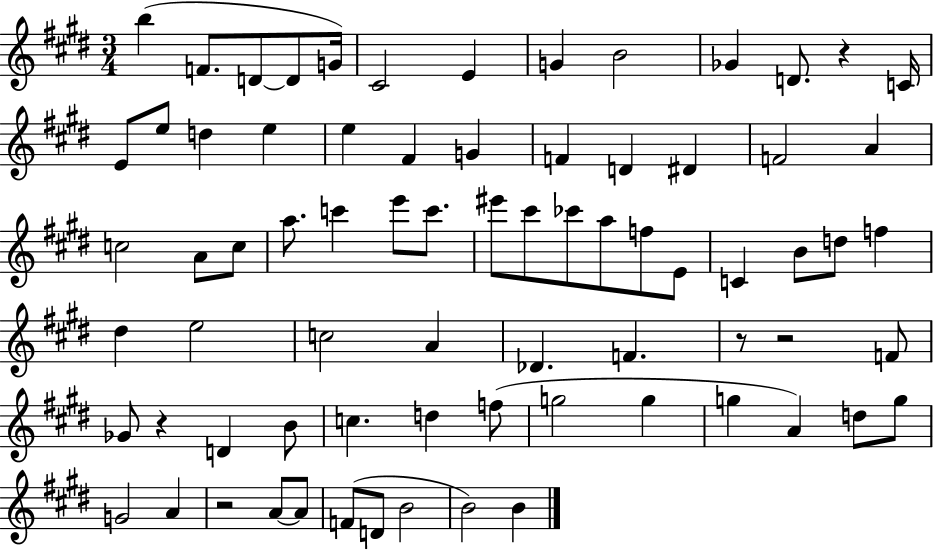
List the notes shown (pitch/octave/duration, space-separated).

B5/q F4/e. D4/e D4/e G4/s C#4/h E4/q G4/q B4/h Gb4/q D4/e. R/q C4/s E4/e E5/e D5/q E5/q E5/q F#4/q G4/q F4/q D4/q D#4/q F4/h A4/q C5/h A4/e C5/e A5/e. C6/q E6/e C6/e. E#6/e C#6/e Cb6/e A5/e F5/e E4/e C4/q B4/e D5/e F5/q D#5/q E5/h C5/h A4/q Db4/q. F4/q. R/e R/h F4/e Gb4/e R/q D4/q B4/e C5/q. D5/q F5/e G5/h G5/q G5/q A4/q D5/e G5/e G4/h A4/q R/h A4/e A4/e F4/e D4/e B4/h B4/h B4/q